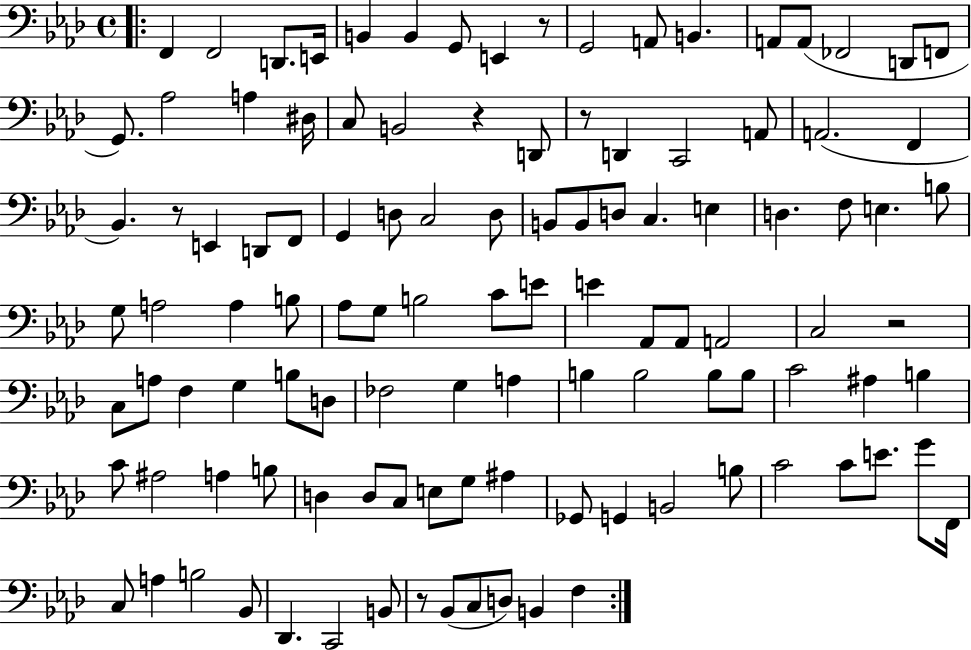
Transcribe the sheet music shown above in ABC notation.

X:1
T:
M:C
L:1/8
K:Ab clef=bass
|: F,,2 F,,4 =D,,3/2 =E,,/2 | =B,,2 =B,,2 G,, =E,,2 z | G,,4 =A,, =B,,3 | =A,, (=A,, _F,,4 =D,, =F,, |
G,,3/2) A,4 =A,2 ^D,/2 | C, =B,,4 z2 =D,, | z =D,,2 C,,4 =A,, | (=A,,6 F,,2 |
B,,3) z =E,,2 =D,, F,, | G,,2 =D, C,4 =D, | =B,, =B,, =D, C,3 =E,2 | =D,3 F, =E,3 =B, |
G, =A,4 =A,2 =B, | A, G, =B,4 C =E | =E2 A,, A,, =A,,4 | C,4 z4 |
C, =A, F,2 G,2 =B, =D, | _F,4 G,2 =A,2 | =B,2 =B,4 =B, =B, | C4 ^A,2 =B,2 |
C ^A,4 =A,2 =B, | =D,2 =D, C, =E, G, ^A,2 | _G,, =G,,2 =B,,4 =B, | C4 C =E3/2 G F,,/2 |
C, =A,2 =B,4 _B,, | D,,3 C,,4 =B,, | z (B,, C, =D,) =B,,2 F,2 :|